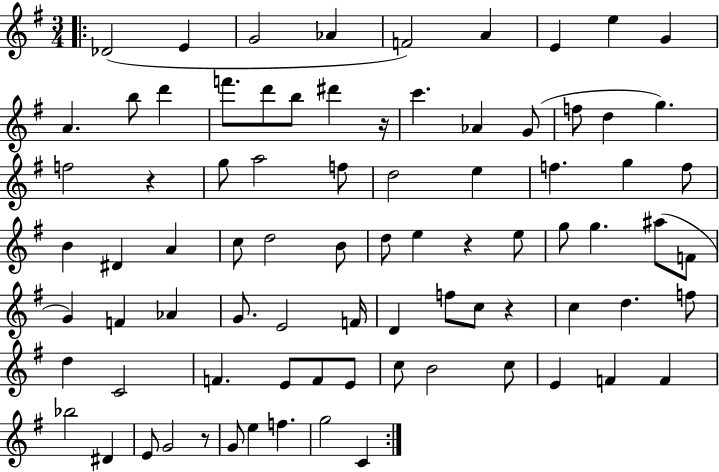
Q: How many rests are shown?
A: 5